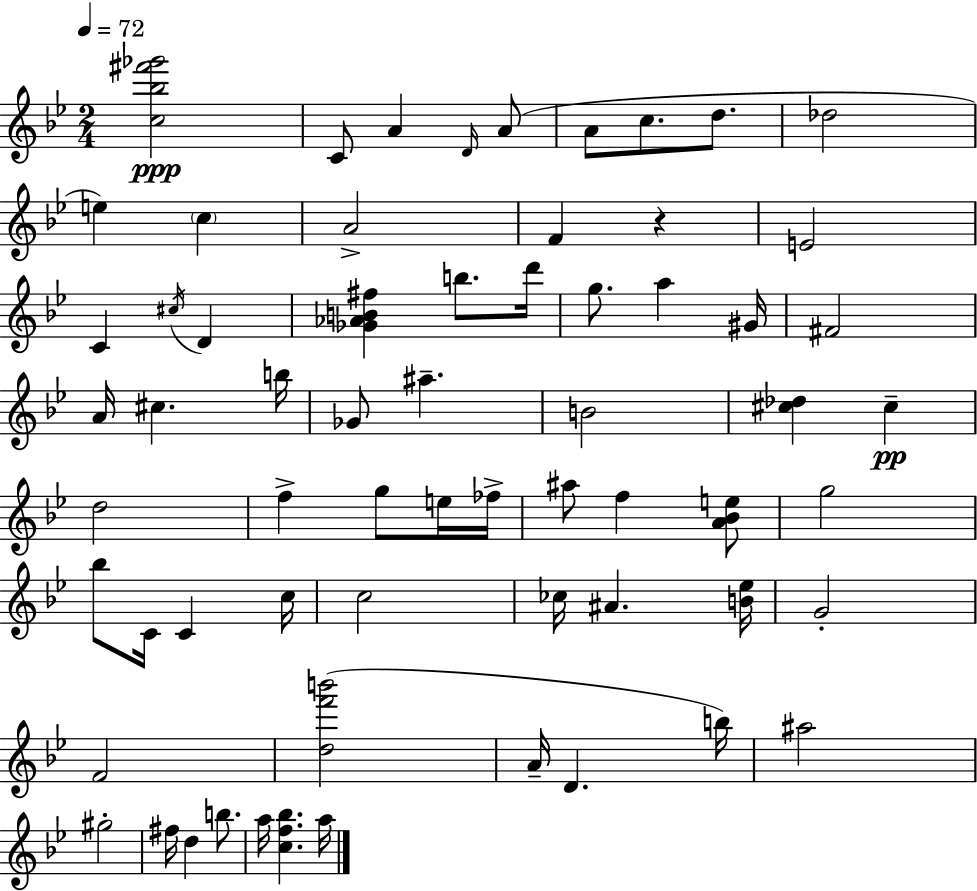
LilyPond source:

{
  \clef treble
  \numericTimeSignature
  \time 2/4
  \key bes \major
  \tempo 4 = 72
  <c'' bes'' fis''' ges'''>2\ppp | c'8 a'4 \grace { d'16 } a'8( | a'8 c''8. d''8. | des''2 | \break e''4) \parenthesize c''4 | a'2-> | f'4 r4 | e'2 | \break c'4 \acciaccatura { cis''16 } d'4 | <ges' aes' b' fis''>4 b''8. d'''16 | g''8. a''4 gis'16 | fis'2 | \break a'16 cis''4. b''16 | ges'8 ais''4.-- | b'2 | <cis'' des''>4 cis''4--\pp | \break d''2 | f''4-> g''8 e''16 fes''16-> | ais''8 f''4 <a' bes' e''>8 | g''2 | \break bes''8 c'16 c'4 c''16 | c''2 | ces''16 ais'4. <b' ees''>16 | g'2-. | \break f'2 | <d'' f''' b'''>2( | a'16-- d'4. b''16) | ais''2 | \break gis''2-. | fis''16 d''4 b''8. | a''16 <c'' f'' bes''>4. a''16 | \bar "|."
}